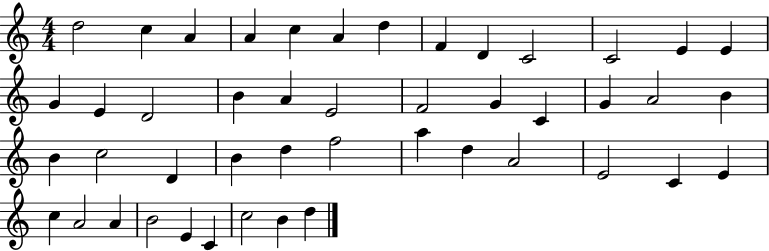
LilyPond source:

{
  \clef treble
  \numericTimeSignature
  \time 4/4
  \key c \major
  d''2 c''4 a'4 | a'4 c''4 a'4 d''4 | f'4 d'4 c'2 | c'2 e'4 e'4 | \break g'4 e'4 d'2 | b'4 a'4 e'2 | f'2 g'4 c'4 | g'4 a'2 b'4 | \break b'4 c''2 d'4 | b'4 d''4 f''2 | a''4 d''4 a'2 | e'2 c'4 e'4 | \break c''4 a'2 a'4 | b'2 e'4 c'4 | c''2 b'4 d''4 | \bar "|."
}